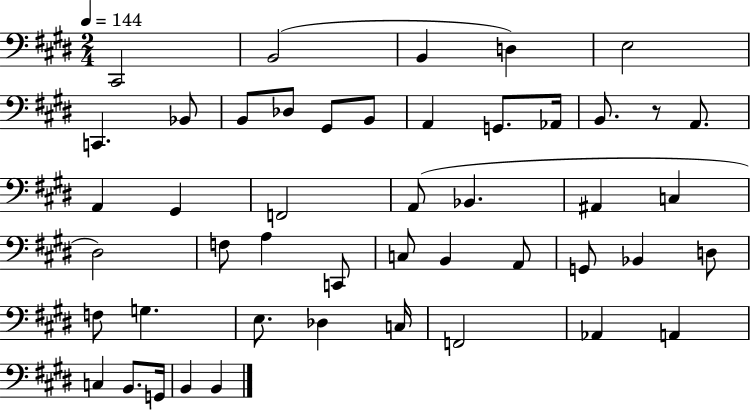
X:1
T:
M:2/4
L:1/8
Q:1/4=144
K:E clef=bass
C,,4 | (B,,4 | B,,2 =D,2) | E,4 |
=C,,3 _B,, | B,, _D, G,, B,, | A,,2 =G,,3/2 _A,,/2 | B,,3/2 z A,,3/2 |
A,,2 G,,2 | =F,,4 | (A,, _B,,3 | ^A,,2 =C,2 |
D,4) | =F, A,2 =C,, | =C, B,,2 A,, | =G,, _B,,2 =D, |
=F, =G,3 | E,3/2 _D,2 =C,/2 | =F,,4 | _A,,2 =A,,2 |
=C,2 B,,3/2 =G,,/2 | B,,2 B,,2 |]